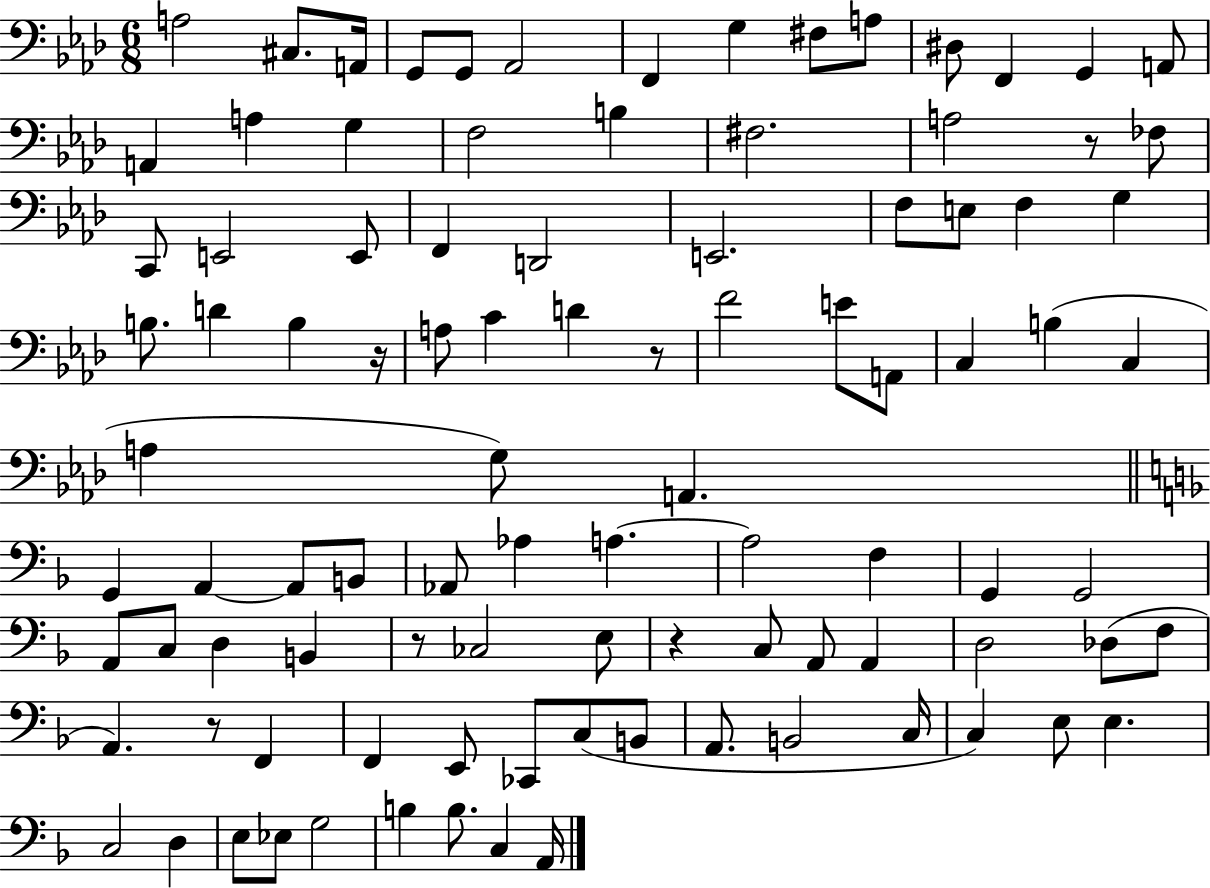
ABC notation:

X:1
T:
M:6/8
L:1/8
K:Ab clef=bass
=A,4 ^C,3/2 =A,,/2 | G,, G,, A,,4 | F,,2 G,2 ^F, =A, | ^D, F,,2 G,,2 =A,, |
=A,,2 =A,2 G,2 | F,4 =B,2 | ^F,6 | =A,4 z _F, |
C,, =E,,4 =E,, | F,,2 =D,,4 | =E,,6 | F, =E, F,2 G,2 |
=B,3/2 =D2 =B,2 z/2 | =A, C2 =D2 z | F4 =E =A,, | C,2 (=B,2 C,2 |
=A,2 G,) =A,,3 ||
K:Dm clef=bass
G,,2 A,,2- A,, =B,, | _A,, _A,2 =A,3- | A,4 F,2 | G,,2 G,,4 |
A,, C, D,2 =B,,2 | z _C,4 E, | z2 C, A,, A,,2 | D,4 (_D, F, |
A,,3) z F,,2 | F,,2 E,, _C,, (=C, =B,, | A,,3/2 =B,,4 C,/2 | C,2) E, E,3 |
C,4 D,2 | E, _E, G,4 | =B,2 =B,3/2 C,2 A,,/2 |]